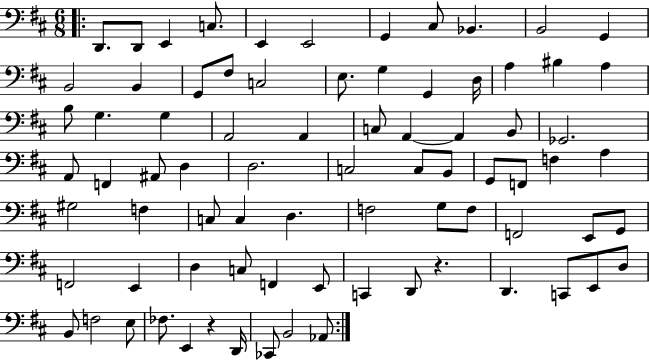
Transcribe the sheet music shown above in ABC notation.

X:1
T:
M:6/8
L:1/8
K:D clef=bass
|: D,,3/2 D,, E,,2 =C,3/2 | E,,2 E,,4 | G,,2 C, _B,,3 | B,,4 G,,2 |
B,,4 B,,2 | G,, F, =C,4 | E,3/2 G,2 G,,2 D,/2 | A,2 ^B,2 A,2 |
B, G,3 G,2 | A,,4 A,,2 | =C, A,,2- A,,2 B,, | _G,,6 |
A,, =F,,2 ^A,, D,2 | D,6 | =C,4 =C, B,, | G,, =F,, =F,2 A,2 |
^G,4 =F,2 | =C, =C,2 D,3 | =F,4 G, =F, | =F,,4 E,, G,, |
=F,,4 E,,2 | D,2 =C, =F,,2 E,, | =C,,2 D,, z3 | D,,3 =C,, E,, D, |
B,, =F,4 E, | _F,3/2 E,,2 z2 D,,/2 | _C,, B,,4 _A,, :|